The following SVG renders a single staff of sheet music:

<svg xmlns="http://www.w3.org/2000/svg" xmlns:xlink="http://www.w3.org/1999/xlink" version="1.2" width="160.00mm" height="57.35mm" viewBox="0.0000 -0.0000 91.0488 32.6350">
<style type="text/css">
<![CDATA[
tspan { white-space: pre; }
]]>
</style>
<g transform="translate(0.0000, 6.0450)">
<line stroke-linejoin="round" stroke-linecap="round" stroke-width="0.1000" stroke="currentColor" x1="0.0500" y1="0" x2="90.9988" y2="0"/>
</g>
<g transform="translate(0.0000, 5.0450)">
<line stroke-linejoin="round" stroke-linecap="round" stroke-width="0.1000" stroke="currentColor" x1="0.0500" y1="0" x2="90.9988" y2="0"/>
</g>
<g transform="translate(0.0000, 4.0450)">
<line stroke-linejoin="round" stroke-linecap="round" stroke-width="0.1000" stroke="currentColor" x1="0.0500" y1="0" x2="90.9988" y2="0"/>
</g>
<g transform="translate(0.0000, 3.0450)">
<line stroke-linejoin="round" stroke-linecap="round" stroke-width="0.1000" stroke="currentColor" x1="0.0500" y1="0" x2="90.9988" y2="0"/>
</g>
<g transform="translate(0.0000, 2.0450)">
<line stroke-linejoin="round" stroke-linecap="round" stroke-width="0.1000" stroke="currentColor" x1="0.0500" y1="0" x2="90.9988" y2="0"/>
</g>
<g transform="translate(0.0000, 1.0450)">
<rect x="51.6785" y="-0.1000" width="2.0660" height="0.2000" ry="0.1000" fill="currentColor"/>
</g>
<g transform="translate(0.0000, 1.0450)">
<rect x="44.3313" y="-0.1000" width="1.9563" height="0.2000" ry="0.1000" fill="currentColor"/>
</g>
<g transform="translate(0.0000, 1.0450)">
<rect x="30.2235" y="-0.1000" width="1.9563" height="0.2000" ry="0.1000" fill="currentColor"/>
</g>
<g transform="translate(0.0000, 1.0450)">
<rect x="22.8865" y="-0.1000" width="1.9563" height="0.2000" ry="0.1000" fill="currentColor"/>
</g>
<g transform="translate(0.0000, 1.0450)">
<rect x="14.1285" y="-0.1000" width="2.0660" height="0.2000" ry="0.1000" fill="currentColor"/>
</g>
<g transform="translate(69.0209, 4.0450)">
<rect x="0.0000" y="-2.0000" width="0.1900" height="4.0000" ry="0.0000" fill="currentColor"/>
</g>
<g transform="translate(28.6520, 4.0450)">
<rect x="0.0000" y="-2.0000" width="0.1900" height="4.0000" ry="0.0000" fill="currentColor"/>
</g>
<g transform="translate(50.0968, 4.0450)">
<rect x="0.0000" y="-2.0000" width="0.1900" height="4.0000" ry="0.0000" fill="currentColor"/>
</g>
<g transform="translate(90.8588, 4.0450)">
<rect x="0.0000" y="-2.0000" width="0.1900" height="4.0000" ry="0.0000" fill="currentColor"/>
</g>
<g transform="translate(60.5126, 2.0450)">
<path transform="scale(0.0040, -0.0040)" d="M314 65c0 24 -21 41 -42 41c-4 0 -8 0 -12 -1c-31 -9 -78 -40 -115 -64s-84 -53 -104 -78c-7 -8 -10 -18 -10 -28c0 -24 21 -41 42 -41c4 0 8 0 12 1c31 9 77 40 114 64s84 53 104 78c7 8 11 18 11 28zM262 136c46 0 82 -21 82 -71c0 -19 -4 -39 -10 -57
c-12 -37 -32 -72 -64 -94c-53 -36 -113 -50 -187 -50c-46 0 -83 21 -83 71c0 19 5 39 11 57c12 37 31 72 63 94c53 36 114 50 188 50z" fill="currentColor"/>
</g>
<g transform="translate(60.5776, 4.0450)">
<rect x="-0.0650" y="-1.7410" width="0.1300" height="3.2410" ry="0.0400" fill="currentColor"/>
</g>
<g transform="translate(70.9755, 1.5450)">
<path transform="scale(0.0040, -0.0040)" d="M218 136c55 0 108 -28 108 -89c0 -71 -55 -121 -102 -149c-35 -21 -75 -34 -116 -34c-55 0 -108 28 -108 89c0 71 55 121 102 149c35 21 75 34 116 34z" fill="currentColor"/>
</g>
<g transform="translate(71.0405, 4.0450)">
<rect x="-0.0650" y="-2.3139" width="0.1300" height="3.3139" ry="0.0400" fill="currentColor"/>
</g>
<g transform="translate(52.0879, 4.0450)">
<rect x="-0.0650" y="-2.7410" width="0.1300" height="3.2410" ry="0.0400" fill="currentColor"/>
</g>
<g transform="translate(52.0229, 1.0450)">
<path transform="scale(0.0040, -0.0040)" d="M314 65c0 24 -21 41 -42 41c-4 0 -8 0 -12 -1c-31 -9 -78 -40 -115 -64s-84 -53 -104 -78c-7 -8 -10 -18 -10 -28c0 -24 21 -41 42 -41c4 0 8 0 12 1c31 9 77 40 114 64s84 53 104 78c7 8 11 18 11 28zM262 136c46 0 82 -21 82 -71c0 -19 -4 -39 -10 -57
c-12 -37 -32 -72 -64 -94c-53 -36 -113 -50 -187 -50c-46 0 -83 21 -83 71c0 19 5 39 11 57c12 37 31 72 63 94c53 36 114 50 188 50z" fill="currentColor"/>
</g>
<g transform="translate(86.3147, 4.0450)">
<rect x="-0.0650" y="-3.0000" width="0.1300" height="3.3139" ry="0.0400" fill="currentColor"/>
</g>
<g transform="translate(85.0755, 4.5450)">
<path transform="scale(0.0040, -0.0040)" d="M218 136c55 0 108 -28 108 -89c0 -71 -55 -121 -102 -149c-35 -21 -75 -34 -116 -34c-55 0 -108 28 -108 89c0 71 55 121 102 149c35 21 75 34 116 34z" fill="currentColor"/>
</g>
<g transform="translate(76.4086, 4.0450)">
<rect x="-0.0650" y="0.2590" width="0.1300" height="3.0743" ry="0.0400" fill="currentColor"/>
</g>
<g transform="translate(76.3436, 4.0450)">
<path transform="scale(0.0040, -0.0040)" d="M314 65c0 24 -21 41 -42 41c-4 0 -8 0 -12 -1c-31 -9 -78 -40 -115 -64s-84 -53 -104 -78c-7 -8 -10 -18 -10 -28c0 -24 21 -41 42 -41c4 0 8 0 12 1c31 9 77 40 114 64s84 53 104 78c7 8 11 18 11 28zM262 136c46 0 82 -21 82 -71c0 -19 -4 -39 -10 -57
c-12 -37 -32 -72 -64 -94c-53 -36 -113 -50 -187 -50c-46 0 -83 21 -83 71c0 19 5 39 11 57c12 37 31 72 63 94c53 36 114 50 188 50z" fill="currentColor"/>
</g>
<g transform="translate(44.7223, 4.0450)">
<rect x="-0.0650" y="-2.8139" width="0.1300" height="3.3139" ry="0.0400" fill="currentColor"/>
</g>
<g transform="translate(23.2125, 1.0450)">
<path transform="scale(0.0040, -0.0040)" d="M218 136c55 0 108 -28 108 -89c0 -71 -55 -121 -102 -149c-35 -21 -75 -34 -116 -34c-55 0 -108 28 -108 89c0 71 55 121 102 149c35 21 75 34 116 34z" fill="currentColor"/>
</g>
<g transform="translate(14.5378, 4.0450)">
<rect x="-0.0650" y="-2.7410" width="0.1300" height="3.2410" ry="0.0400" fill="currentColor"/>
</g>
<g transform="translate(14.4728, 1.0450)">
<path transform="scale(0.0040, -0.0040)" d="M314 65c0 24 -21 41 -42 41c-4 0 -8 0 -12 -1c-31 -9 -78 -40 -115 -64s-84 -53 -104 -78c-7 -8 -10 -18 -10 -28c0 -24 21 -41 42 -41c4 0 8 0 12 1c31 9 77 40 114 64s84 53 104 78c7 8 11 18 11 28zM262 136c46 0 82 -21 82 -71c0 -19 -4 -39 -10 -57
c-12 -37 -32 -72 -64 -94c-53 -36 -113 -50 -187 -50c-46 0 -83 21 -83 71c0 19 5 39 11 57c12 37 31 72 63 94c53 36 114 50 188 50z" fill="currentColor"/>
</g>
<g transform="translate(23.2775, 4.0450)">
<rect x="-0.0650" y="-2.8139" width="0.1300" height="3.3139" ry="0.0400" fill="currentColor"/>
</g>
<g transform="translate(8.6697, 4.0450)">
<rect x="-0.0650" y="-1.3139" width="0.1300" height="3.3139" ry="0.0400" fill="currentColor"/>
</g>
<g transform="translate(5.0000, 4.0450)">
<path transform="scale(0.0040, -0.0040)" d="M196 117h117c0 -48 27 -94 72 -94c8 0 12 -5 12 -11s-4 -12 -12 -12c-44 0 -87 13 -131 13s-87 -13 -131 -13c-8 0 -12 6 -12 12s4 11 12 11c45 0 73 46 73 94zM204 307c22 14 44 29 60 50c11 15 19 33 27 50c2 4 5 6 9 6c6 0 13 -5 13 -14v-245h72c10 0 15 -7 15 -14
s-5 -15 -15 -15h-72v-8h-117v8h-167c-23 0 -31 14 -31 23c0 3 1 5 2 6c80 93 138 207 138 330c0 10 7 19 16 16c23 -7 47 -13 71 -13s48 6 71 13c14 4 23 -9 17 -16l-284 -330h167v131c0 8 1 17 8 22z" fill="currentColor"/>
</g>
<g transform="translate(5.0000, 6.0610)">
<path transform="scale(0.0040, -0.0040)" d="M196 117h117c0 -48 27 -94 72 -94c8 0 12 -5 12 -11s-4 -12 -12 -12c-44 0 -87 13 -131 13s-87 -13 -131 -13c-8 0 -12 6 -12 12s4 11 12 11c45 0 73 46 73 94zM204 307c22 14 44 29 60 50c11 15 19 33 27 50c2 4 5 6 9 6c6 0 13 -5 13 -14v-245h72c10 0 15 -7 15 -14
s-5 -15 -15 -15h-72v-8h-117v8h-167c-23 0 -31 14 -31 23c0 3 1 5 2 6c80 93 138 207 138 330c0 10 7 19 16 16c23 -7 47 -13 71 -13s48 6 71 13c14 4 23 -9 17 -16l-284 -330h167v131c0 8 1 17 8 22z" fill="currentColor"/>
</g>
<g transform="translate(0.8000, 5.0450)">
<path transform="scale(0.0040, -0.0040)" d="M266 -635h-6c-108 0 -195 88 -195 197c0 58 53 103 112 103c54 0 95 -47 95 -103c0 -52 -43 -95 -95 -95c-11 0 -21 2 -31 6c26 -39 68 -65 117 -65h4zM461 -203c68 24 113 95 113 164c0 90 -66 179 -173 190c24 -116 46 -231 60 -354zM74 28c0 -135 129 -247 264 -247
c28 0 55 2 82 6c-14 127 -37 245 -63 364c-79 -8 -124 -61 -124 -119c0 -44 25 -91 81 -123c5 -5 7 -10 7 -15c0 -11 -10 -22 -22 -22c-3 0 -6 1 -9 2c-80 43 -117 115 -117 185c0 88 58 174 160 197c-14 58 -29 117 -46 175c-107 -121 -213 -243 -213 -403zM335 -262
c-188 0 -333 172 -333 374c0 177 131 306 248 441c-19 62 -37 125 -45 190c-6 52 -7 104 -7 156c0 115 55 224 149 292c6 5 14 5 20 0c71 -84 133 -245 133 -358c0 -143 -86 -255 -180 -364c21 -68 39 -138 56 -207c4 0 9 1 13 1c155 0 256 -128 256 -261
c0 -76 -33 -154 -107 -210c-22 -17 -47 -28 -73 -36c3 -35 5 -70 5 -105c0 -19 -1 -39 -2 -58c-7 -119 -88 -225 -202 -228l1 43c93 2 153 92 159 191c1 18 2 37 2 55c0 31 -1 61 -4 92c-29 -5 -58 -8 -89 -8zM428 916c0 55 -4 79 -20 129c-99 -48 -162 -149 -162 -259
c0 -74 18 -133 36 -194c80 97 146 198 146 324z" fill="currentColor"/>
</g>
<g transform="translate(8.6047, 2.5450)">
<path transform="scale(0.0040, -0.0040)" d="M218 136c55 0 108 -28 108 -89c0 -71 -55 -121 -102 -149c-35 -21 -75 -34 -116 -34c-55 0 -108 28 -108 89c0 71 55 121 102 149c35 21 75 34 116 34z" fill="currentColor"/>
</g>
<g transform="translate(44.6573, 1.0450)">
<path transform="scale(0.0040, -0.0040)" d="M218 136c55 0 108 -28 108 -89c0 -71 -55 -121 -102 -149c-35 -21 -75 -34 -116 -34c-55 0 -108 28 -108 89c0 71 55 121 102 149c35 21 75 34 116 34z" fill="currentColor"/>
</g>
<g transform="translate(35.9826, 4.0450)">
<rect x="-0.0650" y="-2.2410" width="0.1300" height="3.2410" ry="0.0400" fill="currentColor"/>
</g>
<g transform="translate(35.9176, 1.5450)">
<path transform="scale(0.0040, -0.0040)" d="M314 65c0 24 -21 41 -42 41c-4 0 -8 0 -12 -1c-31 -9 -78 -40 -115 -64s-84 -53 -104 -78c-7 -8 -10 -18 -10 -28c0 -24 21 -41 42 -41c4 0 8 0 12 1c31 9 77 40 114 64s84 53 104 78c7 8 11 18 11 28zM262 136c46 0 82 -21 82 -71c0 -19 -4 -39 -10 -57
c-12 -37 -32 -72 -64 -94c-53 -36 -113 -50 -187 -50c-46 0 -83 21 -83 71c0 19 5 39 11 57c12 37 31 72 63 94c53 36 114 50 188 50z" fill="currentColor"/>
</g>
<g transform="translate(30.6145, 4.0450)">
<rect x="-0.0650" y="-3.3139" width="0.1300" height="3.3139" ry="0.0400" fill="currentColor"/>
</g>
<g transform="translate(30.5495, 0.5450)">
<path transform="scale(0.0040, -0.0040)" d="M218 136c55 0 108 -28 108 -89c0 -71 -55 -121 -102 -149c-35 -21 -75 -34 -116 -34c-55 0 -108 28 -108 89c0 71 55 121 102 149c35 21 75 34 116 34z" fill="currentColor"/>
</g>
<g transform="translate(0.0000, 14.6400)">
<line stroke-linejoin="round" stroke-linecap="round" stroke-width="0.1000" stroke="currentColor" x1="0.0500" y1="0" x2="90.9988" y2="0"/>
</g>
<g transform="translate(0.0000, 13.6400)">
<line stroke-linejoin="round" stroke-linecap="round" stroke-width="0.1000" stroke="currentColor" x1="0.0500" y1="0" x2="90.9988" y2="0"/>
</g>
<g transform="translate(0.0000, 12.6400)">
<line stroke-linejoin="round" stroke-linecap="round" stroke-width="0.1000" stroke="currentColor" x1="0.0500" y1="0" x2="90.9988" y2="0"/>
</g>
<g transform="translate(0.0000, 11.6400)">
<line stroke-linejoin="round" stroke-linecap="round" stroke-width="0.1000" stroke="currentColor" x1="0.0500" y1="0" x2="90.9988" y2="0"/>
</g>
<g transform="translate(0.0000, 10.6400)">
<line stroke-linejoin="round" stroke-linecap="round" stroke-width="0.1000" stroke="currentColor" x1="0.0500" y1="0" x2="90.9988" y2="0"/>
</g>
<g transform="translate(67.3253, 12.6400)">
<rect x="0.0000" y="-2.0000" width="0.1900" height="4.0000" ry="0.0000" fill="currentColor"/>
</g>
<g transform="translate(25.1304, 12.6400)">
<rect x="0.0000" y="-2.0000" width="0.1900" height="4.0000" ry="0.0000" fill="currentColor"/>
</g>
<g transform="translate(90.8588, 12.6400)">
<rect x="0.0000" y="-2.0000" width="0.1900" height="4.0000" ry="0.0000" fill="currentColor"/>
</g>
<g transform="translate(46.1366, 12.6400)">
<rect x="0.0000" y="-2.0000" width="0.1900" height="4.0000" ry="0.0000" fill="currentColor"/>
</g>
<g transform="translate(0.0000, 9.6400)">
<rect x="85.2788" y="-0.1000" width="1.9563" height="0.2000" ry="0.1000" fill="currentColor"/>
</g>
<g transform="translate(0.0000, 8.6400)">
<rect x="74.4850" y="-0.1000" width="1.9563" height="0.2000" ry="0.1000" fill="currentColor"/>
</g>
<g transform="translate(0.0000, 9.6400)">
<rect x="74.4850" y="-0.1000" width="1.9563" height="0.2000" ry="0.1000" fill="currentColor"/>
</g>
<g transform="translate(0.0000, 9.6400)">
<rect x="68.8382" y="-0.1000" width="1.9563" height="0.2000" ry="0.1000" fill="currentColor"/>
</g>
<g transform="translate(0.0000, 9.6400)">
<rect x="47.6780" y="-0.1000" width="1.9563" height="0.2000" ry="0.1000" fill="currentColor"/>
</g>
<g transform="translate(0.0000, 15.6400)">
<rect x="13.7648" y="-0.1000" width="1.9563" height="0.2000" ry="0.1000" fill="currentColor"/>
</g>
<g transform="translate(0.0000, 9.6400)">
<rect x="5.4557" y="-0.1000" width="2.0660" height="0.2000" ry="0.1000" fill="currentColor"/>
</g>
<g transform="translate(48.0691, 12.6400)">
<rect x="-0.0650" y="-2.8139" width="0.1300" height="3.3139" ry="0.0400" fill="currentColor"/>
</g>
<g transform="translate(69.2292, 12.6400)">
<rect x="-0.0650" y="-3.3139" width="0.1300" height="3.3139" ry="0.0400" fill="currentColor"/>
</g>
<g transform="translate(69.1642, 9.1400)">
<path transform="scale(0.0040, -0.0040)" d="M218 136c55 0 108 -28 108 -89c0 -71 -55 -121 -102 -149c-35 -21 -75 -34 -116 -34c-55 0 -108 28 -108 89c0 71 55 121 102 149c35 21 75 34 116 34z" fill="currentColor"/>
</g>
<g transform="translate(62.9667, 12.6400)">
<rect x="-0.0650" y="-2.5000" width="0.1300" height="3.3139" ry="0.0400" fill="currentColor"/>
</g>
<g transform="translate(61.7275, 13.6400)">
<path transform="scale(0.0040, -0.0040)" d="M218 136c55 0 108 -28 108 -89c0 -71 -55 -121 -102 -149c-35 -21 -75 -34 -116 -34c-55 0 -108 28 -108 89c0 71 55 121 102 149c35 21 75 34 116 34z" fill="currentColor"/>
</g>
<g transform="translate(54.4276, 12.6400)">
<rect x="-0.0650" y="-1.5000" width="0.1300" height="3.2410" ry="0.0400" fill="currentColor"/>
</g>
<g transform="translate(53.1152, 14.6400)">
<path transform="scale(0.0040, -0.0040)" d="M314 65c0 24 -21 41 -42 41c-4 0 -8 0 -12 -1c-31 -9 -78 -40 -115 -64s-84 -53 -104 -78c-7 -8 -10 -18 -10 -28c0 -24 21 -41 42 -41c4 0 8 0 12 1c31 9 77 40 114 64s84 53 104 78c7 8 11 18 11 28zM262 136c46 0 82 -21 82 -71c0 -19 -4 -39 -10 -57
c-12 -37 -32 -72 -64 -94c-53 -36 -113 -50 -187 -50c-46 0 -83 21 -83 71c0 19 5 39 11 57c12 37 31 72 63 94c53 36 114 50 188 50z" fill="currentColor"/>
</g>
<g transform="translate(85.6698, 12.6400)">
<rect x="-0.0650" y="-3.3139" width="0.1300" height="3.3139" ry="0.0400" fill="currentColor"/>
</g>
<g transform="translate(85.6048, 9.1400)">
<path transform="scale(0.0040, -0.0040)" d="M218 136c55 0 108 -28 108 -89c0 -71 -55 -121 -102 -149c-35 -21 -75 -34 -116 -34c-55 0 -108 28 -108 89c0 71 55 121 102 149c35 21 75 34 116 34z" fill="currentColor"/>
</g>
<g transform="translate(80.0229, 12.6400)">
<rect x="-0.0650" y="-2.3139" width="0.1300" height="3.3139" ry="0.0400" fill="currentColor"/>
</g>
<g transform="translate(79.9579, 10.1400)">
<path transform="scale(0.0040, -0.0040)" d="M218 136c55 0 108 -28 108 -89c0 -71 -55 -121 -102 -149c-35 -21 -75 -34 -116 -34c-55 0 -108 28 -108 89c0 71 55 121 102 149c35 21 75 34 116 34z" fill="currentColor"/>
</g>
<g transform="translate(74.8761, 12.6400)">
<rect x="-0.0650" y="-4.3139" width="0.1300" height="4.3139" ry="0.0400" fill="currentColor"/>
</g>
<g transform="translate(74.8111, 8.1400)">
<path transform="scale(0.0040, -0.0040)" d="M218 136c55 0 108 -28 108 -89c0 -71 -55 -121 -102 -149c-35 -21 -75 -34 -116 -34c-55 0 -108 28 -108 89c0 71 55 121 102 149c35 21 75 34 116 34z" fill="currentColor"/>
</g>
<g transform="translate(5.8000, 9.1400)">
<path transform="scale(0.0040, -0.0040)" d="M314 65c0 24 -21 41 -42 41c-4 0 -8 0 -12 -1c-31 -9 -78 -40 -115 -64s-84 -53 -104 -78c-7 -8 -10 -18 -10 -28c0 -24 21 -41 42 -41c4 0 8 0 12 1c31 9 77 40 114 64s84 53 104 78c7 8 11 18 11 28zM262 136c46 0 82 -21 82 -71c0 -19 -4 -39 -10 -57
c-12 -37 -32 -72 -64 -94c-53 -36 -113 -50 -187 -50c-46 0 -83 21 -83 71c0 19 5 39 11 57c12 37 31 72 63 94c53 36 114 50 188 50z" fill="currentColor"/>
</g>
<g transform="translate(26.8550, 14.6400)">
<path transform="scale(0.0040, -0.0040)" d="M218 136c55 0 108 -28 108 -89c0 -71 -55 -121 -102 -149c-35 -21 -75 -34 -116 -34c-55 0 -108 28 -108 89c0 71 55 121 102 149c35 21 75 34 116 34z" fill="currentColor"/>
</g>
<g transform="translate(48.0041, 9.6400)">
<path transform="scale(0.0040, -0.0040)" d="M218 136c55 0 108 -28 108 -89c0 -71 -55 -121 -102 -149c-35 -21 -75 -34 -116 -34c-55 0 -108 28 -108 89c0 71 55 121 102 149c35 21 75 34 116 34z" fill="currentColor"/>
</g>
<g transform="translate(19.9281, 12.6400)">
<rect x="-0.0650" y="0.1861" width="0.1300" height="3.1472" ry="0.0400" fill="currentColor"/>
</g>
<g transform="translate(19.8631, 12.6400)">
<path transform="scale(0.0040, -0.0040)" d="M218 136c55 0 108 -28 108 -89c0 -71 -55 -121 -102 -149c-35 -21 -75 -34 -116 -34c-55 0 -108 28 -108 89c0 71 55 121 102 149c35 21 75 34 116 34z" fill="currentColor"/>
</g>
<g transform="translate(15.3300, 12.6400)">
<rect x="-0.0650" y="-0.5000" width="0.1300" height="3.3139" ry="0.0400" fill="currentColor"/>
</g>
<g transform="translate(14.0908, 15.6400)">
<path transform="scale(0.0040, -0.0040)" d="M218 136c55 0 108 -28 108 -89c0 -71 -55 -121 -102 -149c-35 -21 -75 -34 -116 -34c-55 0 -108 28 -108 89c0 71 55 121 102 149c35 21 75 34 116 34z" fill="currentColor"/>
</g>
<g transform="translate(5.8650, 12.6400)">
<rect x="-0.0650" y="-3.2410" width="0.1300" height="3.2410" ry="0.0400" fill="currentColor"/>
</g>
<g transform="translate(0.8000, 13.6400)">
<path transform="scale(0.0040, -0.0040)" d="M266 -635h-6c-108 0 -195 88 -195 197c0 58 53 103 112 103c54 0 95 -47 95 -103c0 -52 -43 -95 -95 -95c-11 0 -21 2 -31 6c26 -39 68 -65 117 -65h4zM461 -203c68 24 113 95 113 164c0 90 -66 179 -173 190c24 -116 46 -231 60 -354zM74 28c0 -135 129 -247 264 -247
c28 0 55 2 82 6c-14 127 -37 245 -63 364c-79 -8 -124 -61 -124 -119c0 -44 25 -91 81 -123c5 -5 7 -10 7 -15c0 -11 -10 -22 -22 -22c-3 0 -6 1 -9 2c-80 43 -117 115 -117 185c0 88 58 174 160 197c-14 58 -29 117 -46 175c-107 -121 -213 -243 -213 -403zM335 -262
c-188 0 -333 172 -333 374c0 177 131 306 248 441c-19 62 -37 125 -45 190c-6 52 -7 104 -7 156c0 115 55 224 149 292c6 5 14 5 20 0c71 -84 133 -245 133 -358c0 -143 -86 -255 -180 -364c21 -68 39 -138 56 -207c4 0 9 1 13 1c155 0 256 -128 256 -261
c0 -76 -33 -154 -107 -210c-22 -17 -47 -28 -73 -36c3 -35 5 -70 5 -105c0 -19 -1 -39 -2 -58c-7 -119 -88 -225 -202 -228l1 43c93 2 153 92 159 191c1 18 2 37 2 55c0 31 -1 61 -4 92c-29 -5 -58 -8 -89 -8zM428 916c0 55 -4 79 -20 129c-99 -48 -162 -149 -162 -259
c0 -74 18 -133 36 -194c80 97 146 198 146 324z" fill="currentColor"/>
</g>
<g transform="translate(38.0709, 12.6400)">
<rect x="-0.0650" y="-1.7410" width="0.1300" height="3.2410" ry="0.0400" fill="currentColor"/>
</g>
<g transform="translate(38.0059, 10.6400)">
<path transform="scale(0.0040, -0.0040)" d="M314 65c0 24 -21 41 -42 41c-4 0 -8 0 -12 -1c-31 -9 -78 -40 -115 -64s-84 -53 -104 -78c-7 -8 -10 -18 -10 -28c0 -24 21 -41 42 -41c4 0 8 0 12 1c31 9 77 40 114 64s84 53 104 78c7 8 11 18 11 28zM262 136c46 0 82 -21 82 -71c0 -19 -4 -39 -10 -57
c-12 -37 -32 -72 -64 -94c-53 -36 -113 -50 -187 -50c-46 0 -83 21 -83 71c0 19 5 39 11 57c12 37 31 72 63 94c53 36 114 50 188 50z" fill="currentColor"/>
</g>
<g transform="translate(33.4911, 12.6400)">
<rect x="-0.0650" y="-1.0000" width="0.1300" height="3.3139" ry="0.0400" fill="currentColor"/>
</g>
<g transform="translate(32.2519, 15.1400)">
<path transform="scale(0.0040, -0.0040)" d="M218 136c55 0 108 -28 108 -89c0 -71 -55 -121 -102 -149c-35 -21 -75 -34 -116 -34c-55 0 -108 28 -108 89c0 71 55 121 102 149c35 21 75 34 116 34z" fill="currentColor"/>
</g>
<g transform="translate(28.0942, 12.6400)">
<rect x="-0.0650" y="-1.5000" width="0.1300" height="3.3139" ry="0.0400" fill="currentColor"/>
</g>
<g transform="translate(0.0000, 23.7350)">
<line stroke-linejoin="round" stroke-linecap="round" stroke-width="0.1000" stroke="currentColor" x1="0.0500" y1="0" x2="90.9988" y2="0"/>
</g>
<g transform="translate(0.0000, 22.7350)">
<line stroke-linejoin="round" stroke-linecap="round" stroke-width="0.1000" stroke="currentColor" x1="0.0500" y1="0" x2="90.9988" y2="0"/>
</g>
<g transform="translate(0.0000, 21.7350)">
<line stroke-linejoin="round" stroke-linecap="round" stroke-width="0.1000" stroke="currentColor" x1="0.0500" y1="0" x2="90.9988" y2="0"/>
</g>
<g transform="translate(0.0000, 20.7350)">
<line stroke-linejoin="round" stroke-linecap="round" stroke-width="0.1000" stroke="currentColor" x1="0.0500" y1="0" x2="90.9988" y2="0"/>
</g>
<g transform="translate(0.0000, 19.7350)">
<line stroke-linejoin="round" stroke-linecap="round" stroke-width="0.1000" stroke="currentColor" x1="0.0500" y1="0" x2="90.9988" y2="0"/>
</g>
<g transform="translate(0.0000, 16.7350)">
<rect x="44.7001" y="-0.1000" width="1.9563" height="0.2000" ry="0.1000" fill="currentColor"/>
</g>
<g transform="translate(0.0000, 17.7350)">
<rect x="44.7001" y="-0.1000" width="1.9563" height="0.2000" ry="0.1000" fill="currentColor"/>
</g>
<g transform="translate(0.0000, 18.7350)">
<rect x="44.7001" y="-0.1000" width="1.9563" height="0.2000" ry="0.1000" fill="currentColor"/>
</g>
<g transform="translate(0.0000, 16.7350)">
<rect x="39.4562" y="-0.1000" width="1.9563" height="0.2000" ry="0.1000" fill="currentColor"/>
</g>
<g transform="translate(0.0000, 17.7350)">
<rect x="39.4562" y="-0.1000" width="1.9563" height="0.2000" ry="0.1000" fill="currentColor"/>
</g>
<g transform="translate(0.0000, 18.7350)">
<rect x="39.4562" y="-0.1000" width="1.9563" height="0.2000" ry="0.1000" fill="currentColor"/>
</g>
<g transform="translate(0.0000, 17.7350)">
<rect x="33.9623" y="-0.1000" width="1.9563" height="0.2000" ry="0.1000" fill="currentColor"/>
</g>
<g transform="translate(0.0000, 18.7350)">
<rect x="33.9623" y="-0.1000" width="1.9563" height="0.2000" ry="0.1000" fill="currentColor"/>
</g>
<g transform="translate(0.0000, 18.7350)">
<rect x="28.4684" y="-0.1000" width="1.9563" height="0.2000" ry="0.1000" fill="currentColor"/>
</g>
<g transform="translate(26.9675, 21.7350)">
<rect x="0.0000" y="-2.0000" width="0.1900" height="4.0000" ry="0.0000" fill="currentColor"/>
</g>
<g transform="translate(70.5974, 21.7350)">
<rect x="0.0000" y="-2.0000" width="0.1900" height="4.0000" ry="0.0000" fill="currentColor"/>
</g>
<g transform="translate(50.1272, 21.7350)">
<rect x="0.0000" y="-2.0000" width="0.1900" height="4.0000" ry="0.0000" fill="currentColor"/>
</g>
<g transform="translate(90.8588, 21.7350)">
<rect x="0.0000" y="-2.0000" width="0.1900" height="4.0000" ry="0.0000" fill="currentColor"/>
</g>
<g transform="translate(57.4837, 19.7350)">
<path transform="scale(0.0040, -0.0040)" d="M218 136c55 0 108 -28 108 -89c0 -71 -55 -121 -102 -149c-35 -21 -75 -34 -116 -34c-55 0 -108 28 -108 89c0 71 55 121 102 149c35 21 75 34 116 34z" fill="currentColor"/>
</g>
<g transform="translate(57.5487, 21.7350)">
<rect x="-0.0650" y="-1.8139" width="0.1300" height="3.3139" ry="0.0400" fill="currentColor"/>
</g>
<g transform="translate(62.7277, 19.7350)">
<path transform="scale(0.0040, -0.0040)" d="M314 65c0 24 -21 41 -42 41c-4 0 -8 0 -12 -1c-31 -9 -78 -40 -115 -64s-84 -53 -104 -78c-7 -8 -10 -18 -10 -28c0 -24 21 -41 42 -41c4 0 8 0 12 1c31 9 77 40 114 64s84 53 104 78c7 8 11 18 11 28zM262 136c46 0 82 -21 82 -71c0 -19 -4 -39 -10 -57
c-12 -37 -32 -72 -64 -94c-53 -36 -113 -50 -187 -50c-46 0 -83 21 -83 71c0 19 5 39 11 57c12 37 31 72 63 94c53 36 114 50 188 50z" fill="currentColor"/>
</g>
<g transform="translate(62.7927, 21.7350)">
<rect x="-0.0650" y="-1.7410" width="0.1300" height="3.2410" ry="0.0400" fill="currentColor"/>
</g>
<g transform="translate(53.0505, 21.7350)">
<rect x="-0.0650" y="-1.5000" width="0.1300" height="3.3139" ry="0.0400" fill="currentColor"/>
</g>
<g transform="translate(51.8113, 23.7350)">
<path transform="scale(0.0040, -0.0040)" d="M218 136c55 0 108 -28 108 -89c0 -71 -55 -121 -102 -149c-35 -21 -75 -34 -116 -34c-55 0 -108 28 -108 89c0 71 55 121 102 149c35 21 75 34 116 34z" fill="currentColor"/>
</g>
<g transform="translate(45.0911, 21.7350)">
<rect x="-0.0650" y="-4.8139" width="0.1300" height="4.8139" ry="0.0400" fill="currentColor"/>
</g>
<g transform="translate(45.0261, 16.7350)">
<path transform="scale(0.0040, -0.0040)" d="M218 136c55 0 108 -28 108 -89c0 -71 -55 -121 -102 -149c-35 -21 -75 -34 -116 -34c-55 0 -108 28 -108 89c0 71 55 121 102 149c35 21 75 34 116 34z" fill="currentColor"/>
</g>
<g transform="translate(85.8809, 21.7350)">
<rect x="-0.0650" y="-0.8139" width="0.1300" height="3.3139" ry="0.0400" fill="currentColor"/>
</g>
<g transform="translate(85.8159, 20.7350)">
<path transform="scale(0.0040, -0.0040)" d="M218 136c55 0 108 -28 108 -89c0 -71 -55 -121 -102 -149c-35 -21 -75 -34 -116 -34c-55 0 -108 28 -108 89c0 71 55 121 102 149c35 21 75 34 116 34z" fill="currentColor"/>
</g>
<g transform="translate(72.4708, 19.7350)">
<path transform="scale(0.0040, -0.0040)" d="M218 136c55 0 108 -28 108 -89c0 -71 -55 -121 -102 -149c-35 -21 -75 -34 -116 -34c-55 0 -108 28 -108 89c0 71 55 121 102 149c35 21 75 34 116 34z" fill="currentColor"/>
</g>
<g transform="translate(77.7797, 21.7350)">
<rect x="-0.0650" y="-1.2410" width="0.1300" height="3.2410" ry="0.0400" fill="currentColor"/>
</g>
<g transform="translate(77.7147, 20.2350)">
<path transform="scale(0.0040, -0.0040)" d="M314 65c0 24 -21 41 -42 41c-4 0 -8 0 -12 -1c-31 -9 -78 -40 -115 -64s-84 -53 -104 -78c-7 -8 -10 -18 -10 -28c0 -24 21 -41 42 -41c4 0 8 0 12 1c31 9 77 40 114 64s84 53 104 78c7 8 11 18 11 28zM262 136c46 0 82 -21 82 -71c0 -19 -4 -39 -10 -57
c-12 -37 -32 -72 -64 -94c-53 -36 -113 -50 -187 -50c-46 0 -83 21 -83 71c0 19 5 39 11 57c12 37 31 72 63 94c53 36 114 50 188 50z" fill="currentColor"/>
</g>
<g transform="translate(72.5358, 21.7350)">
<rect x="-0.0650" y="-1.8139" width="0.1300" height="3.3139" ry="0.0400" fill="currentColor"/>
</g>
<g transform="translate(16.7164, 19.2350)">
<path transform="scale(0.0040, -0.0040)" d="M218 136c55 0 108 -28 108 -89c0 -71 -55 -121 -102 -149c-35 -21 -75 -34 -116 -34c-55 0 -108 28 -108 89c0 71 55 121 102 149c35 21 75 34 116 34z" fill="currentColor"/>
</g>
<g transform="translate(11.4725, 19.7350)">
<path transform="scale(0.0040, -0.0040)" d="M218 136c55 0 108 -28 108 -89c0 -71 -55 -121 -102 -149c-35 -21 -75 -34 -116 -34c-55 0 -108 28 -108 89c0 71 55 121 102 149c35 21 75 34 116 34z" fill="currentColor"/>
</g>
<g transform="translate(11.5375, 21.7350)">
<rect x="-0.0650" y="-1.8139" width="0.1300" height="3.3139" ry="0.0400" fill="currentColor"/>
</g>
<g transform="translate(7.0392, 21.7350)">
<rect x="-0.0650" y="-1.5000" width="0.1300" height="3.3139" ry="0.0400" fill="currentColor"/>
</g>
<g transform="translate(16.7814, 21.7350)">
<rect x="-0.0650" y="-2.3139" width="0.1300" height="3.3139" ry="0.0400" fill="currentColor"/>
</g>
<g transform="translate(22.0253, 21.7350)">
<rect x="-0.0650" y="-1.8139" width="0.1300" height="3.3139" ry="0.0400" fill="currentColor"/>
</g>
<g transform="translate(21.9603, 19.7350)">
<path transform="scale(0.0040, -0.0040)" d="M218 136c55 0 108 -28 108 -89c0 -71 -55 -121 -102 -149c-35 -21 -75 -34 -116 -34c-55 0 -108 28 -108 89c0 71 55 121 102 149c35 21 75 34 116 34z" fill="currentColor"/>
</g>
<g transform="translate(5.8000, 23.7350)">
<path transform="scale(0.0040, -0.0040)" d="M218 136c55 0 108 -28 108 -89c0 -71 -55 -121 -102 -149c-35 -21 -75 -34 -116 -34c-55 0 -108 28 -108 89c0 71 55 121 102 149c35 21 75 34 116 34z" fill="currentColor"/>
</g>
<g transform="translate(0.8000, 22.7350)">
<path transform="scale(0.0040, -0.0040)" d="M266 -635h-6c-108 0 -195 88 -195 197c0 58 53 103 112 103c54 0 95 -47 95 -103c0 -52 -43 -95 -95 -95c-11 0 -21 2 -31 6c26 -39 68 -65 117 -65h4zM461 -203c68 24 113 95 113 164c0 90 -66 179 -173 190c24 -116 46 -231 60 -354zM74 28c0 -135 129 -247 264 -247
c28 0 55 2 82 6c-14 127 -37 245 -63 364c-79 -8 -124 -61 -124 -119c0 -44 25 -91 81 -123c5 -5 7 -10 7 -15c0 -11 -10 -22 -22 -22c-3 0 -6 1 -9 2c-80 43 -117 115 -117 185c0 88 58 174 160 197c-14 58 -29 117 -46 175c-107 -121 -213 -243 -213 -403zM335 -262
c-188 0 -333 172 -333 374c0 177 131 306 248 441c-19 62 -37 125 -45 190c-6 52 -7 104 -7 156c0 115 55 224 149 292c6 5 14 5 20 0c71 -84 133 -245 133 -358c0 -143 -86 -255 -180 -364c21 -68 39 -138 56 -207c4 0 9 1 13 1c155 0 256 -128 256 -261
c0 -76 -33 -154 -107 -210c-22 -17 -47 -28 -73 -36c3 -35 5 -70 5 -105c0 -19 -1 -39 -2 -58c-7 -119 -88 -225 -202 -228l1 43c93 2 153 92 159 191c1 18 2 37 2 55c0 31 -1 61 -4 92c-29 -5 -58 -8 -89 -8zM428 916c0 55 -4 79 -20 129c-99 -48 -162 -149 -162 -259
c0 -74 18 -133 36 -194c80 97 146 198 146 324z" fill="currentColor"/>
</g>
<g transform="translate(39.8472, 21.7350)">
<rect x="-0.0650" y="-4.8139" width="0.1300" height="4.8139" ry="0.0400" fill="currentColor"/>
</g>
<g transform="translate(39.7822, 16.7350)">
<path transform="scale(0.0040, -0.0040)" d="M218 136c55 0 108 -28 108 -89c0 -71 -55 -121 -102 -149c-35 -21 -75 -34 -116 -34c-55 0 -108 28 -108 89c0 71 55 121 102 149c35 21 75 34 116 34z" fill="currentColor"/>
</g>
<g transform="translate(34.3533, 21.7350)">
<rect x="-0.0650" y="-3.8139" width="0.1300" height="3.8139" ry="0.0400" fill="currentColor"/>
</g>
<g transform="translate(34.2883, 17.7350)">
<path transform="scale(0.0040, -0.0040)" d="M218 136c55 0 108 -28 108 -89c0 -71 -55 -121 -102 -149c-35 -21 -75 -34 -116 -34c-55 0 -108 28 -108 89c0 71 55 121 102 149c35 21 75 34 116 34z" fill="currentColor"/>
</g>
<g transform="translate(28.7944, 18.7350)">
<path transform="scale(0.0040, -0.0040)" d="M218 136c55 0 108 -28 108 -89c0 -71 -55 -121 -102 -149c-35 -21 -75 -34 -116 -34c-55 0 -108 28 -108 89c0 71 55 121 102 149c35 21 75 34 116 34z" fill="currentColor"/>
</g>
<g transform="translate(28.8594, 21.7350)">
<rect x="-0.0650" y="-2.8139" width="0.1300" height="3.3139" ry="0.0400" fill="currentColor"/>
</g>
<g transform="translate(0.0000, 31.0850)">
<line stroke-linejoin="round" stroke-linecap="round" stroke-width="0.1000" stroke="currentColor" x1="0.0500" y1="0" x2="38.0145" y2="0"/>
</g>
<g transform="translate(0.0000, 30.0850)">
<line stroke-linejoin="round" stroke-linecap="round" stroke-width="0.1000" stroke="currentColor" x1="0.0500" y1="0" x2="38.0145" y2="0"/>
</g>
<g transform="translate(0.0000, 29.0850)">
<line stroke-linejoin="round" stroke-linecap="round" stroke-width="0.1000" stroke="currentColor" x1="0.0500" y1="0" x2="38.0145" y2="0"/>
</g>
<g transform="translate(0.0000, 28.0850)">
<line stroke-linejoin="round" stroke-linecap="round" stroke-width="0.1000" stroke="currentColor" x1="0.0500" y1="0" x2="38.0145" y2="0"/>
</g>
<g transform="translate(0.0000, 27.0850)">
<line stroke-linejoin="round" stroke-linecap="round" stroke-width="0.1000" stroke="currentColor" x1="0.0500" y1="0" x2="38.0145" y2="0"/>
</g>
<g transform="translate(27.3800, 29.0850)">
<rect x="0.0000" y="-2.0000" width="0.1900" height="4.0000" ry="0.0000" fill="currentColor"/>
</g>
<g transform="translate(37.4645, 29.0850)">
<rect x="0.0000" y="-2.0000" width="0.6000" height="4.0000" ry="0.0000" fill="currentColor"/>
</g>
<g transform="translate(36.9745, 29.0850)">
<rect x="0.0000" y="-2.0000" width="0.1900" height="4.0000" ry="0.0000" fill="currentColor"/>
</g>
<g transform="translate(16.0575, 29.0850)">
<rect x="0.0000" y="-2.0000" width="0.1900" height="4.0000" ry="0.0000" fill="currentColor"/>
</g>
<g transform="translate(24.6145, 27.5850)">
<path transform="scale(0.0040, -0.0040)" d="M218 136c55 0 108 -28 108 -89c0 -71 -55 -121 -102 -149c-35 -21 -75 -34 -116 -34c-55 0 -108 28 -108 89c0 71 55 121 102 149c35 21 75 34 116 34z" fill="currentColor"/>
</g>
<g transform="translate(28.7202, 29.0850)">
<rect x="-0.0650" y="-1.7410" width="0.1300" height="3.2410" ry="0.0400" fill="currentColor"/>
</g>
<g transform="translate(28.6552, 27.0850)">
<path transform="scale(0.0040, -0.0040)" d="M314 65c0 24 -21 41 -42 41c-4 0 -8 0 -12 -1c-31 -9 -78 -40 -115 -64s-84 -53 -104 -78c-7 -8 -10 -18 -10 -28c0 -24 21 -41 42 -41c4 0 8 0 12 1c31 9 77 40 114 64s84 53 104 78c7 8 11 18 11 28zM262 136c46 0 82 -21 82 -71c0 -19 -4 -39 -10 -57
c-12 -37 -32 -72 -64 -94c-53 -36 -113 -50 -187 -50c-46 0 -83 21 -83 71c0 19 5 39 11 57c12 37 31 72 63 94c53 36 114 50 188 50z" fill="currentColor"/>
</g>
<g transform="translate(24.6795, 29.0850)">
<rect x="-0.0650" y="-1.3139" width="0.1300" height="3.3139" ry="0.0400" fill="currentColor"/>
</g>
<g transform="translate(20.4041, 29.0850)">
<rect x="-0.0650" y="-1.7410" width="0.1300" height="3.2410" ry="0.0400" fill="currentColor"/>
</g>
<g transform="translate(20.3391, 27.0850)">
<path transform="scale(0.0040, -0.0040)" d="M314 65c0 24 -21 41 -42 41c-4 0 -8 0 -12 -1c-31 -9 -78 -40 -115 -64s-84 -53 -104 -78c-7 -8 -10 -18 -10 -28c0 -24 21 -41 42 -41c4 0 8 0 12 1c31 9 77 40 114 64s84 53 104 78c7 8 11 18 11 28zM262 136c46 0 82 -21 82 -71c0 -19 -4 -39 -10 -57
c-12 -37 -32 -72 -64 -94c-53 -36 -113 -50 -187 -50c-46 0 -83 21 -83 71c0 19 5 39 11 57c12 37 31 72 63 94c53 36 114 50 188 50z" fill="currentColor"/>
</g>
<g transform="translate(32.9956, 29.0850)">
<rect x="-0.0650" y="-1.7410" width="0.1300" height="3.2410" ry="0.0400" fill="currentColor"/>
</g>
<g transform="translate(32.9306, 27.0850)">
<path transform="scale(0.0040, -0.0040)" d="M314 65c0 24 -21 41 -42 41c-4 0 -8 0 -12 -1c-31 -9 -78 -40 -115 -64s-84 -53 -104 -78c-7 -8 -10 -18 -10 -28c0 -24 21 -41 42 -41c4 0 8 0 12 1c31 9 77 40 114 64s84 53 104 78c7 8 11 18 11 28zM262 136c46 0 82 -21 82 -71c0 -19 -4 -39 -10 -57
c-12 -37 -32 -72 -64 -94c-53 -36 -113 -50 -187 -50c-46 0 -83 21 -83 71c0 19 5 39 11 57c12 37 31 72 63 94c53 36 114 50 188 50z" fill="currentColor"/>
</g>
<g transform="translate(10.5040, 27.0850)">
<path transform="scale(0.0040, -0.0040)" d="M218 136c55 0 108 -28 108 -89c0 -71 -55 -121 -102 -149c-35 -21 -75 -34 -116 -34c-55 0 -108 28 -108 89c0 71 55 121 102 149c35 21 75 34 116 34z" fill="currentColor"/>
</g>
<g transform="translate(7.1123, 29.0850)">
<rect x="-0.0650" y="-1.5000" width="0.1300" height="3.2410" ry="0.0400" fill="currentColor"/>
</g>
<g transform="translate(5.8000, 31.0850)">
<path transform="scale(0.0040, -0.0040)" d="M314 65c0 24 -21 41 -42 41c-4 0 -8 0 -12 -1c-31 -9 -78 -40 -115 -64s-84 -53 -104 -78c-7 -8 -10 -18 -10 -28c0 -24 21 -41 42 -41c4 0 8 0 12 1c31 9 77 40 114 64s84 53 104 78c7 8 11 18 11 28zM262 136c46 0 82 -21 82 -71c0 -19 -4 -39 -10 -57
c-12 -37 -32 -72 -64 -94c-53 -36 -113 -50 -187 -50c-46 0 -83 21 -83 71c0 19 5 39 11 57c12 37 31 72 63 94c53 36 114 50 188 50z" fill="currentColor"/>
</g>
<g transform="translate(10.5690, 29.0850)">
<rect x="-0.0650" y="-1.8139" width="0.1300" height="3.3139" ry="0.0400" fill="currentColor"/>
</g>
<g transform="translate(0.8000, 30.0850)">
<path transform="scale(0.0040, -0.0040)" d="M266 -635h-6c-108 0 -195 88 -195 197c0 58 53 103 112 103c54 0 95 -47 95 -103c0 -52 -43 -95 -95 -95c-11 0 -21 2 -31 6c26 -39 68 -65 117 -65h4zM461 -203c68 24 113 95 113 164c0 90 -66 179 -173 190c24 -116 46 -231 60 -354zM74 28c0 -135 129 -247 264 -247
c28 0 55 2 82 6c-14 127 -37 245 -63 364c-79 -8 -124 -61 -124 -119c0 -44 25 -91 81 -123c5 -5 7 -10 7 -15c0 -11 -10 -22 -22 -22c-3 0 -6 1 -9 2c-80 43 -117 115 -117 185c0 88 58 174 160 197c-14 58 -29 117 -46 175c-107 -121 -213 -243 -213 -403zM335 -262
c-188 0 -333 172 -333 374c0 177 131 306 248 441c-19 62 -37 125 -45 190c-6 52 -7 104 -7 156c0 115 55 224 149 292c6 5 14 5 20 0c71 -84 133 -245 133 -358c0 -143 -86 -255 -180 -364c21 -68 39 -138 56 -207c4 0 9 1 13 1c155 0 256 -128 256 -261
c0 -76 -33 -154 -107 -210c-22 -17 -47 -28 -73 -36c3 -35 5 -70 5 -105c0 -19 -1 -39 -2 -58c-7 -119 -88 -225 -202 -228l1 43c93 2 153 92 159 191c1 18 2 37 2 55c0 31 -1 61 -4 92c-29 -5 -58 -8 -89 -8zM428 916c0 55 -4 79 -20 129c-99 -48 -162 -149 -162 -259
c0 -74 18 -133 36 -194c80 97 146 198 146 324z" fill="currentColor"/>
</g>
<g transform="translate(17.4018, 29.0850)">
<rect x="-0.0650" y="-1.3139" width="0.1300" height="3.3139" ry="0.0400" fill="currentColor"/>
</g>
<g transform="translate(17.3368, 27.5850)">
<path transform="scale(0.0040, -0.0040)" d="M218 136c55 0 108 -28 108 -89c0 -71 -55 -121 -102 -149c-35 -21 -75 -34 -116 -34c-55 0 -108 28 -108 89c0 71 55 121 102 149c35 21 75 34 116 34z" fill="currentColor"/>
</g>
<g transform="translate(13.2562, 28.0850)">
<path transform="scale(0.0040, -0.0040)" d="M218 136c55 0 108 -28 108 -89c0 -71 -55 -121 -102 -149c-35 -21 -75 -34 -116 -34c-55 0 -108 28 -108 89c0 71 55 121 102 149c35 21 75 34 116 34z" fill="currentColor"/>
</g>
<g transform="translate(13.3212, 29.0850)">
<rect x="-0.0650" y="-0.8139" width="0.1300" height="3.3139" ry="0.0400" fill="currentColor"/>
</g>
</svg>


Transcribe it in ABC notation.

X:1
T:
M:4/4
L:1/8
K:C
e2 a4 a2 | b2 g4 a2 | a4 f4 | g2 B4 A2 |
b4 C2 B2 | E2 D2 f4 | a2 E4 G2 | b2 d'2 g2 b2 |
E2 f2 g2 f2 | a2 c'2 e'2 e'2 | E2 f2 f4 | f2 e4 d2 |
E4 f2 d2 | e2 f4 e2 | f4 f4 |]